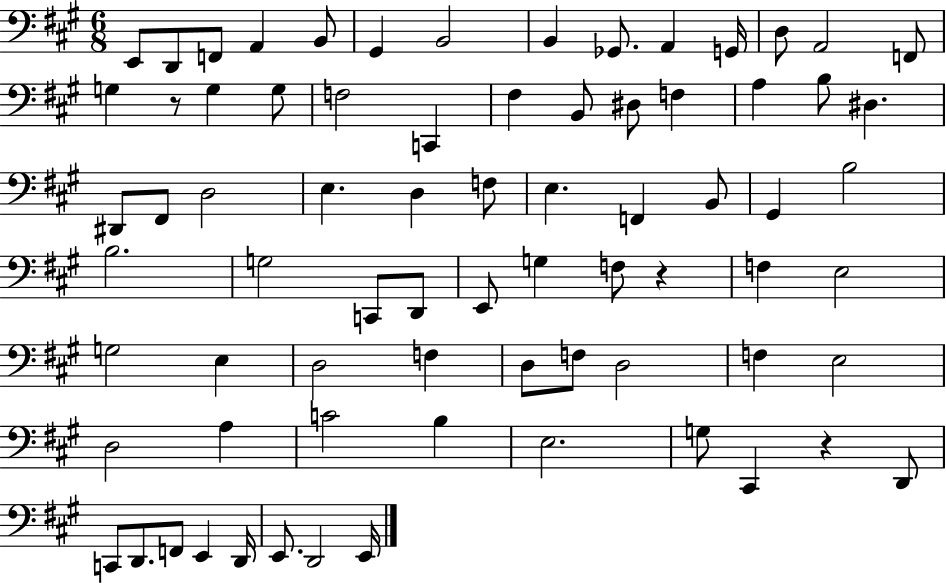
{
  \clef bass
  \numericTimeSignature
  \time 6/8
  \key a \major
  e,8 d,8 f,8 a,4 b,8 | gis,4 b,2 | b,4 ges,8. a,4 g,16 | d8 a,2 f,8 | \break g4 r8 g4 g8 | f2 c,4 | fis4 b,8 dis8 f4 | a4 b8 dis4. | \break dis,8 fis,8 d2 | e4. d4 f8 | e4. f,4 b,8 | gis,4 b2 | \break b2. | g2 c,8 d,8 | e,8 g4 f8 r4 | f4 e2 | \break g2 e4 | d2 f4 | d8 f8 d2 | f4 e2 | \break d2 a4 | c'2 b4 | e2. | g8 cis,4 r4 d,8 | \break c,8 d,8. f,8 e,4 d,16 | e,8. d,2 e,16 | \bar "|."
}